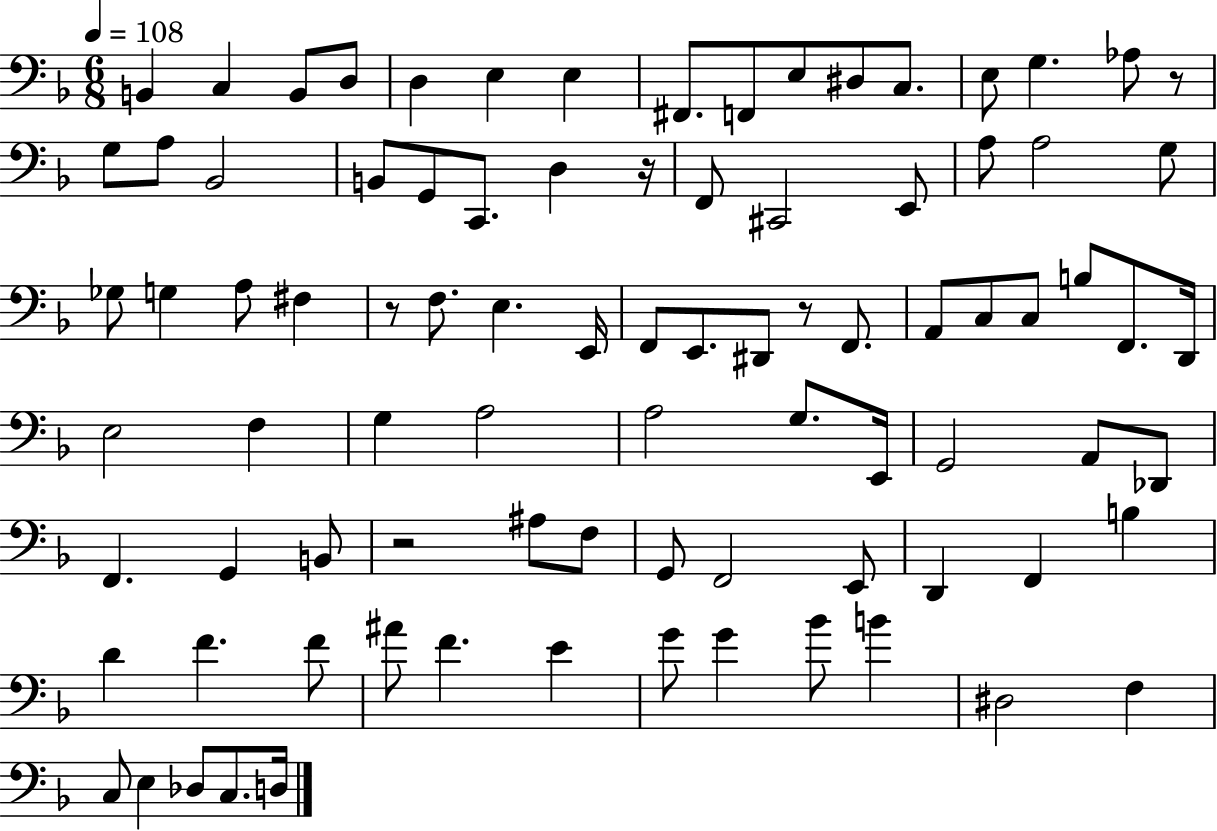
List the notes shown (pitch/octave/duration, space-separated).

B2/q C3/q B2/e D3/e D3/q E3/q E3/q F#2/e. F2/e E3/e D#3/e C3/e. E3/e G3/q. Ab3/e R/e G3/e A3/e Bb2/h B2/e G2/e C2/e. D3/q R/s F2/e C#2/h E2/e A3/e A3/h G3/e Gb3/e G3/q A3/e F#3/q R/e F3/e. E3/q. E2/s F2/e E2/e. D#2/e R/e F2/e. A2/e C3/e C3/e B3/e F2/e. D2/s E3/h F3/q G3/q A3/h A3/h G3/e. E2/s G2/h A2/e Db2/e F2/q. G2/q B2/e R/h A#3/e F3/e G2/e F2/h E2/e D2/q F2/q B3/q D4/q F4/q. F4/e A#4/e F4/q. E4/q G4/e G4/q Bb4/e B4/q D#3/h F3/q C3/e E3/q Db3/e C3/e. D3/s